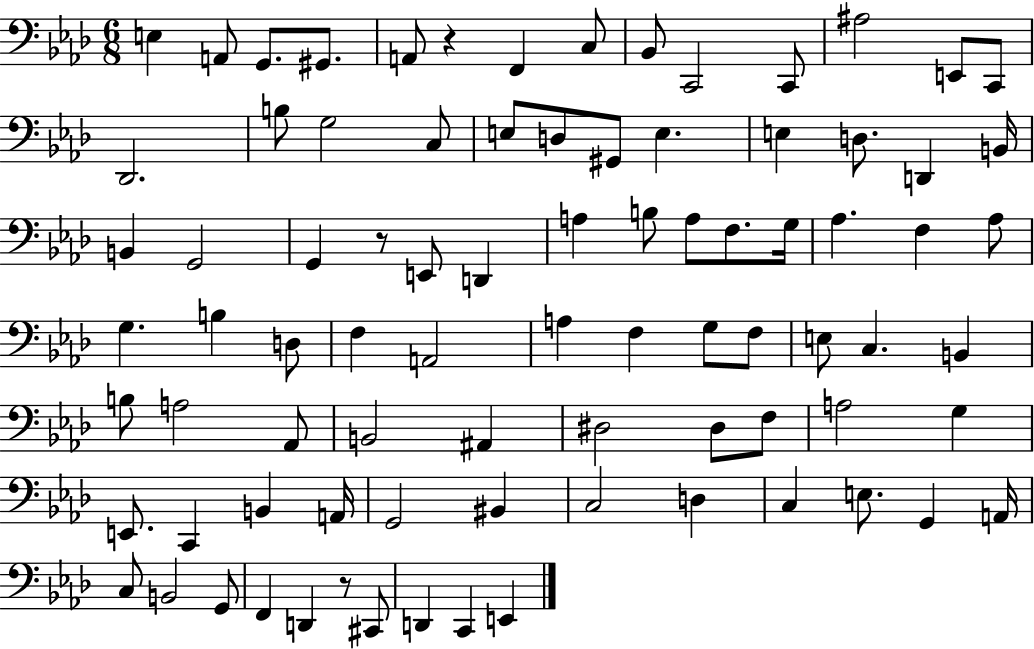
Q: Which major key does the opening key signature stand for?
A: Ab major